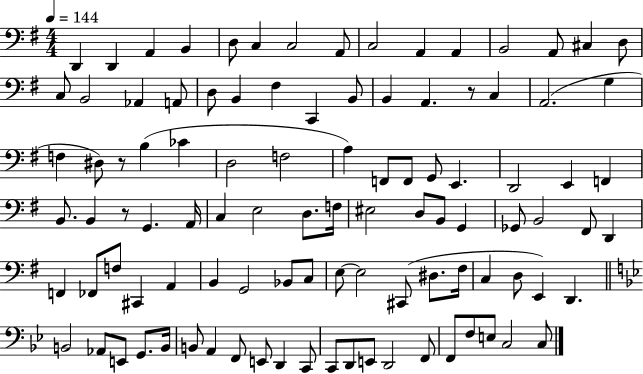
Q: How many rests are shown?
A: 3